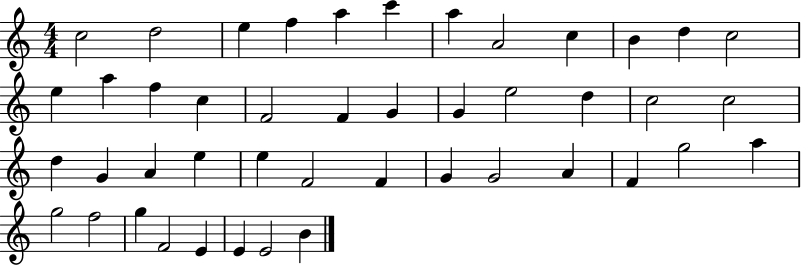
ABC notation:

X:1
T:
M:4/4
L:1/8
K:C
c4 d4 | e2 f2 a2 c'2 | a2 A4 c2 | B2 d2 c4 |
e2 a2 f2 c2 | F4 F2 G2 | G2 e4 d2 | c4 c4 |
d2 G2 A2 e2 | e2 F4 F2 | G2 G4 A2 | F2 g4 a2 |
g4 f4 | g2 F4 E2 | E2 E4 B2 |]